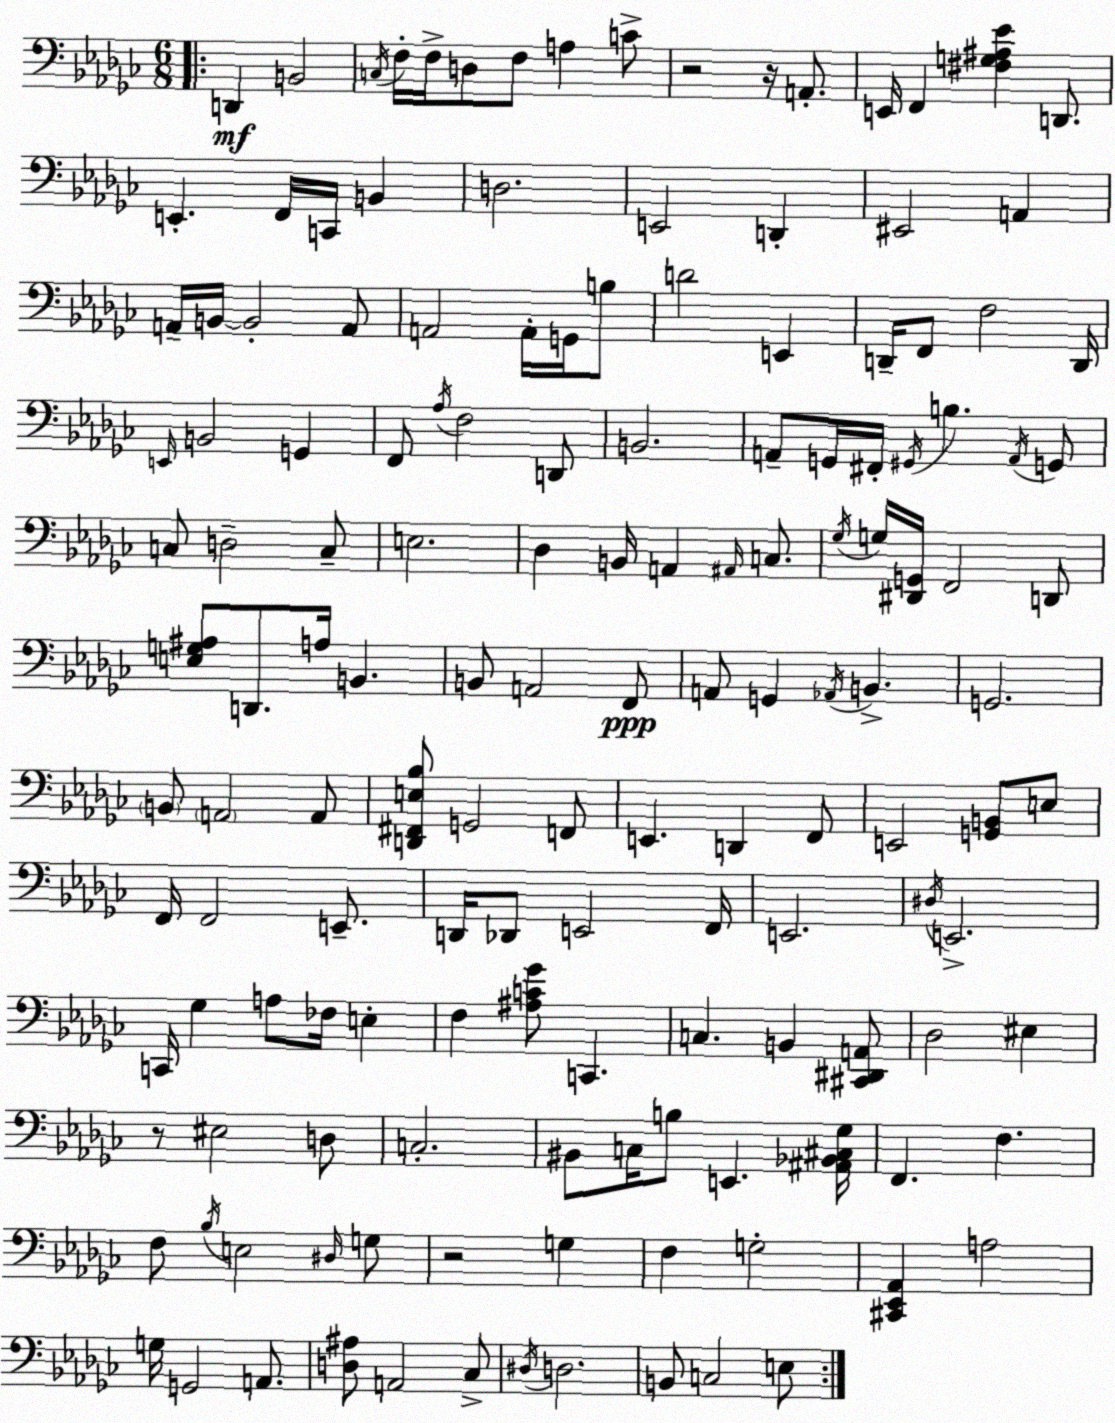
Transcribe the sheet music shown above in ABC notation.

X:1
T:
M:6/8
L:1/8
K:Ebm clef=bass
|: !mf!=D,,2 =B,,4 | {/=C,/2} .F,/2 !accent!F,/2 =D, F, =A,2 !accent!=C | z4 z/2 .=A,,3/2 | =E,,/2 F,,2 [^F,=G,^A,_E]2 =D,,3/2 |
.=E,,3 F,,/2 =C,,/2 =B,,2 | =D,6 | =E,,4 .=D,,2 | ^E,,4 =A,,2 |
!tenuto!=A,,/2 =B,,/2- .=B,,4 =A,, | =A,,4 .=A,,/2 =G,,/2 =B, | =D4 =E,,2 | !tenuto!=D,,/2 F,, F,4 =D,,/2 |
{=E,,/2} =B,,4 =G,,2 | F,, {/A,/2} F,4 =D,, | =B,,6 | !tenuto!=A,, =G,,/2 .^F,,/2 {/^G,,/2} =B,3 {/=A,,/2} =G,, |
=C, !tenuto!=D,4 !tenuto!=C, | =E,6 | D,2 =B,,/2 =A,,2 {^A,,/2} =C,3/2 | {/G,/2} =G,/2 [^D,,=G,,]/2 F,,4 =D,, |
[=E,=G,^A,] =D,,3/2 =A,/2 =B,,3 | =B,, =A,,4 !ppp!F,, | =A,, =G,,2 {/_A,,/2} !accent!=B,,3 | =G,,6 |
=B,, =A,,4 =A,, | [=D,,^F,,=E,B,] =G,,4 =F,, | =E,,3 =D,,2 F,, | =E,,4 [=G,,=B,,] =E, |
F,,/2 F,,4 !tenuto!=E,,3/2 | =D,,/2 _D,, =E,,4 F,,/2 | =E,,6 | {/^D,/2} !accent!=E,,6 |
=C,,/2 G,2 =A, _F,/2 .=E,2 | F,2 [^A,=CG] =C,,3 | =C,3 =B,,2 [^C,,^D,,=A,,] | D,4 ^E,2 |
z ^E,4 =D, | .=C,6 | ^B,, =C,/2 =B, =E,,3 [^A,,_B,,^C,G,]/2 | F,,3 F,3 |
F, {/B,/2} =E,4 {^D,/2} =G, | z4 =G,2 | F,2 .=G,4 | [^C,,E,,A,,]2 =A,4 |
=G,/2 =G,,4 =A,,3/2 | [=D,^A,] =A,,4 !accent!C, | {/^D,/2} =D,6 | =B,, =C,4 =E, :|